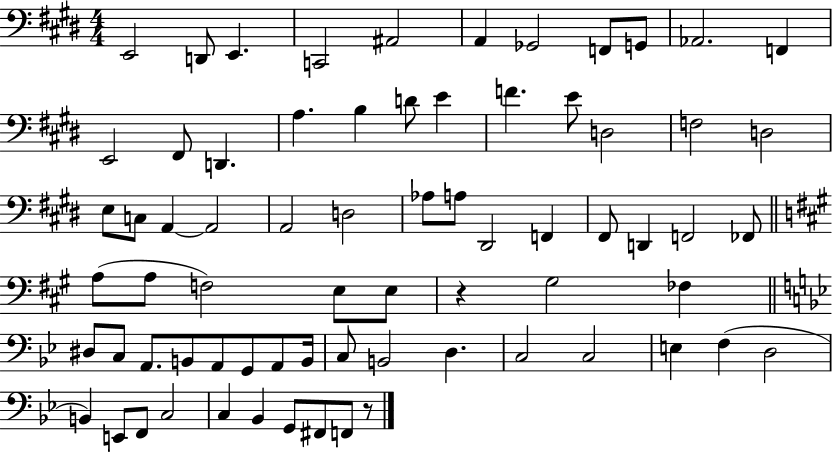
{
  \clef bass
  \numericTimeSignature
  \time 4/4
  \key e \major
  e,2 d,8 e,4. | c,2 ais,2 | a,4 ges,2 f,8 g,8 | aes,2. f,4 | \break e,2 fis,8 d,4. | a4. b4 d'8 e'4 | f'4. e'8 d2 | f2 d2 | \break e8 c8 a,4~ a,2 | a,2 d2 | aes8 a8 dis,2 f,4 | fis,8 d,4 f,2 fes,8 | \break \bar "||" \break \key a \major a8( a8 f2) e8 e8 | r4 gis2 fes4 | \bar "||" \break \key bes \major dis8 c8 a,8. b,8 a,8 g,8 a,8 b,16 | c8 b,2 d4. | c2 c2 | e4 f4( d2 | \break b,4) e,8 f,8 c2 | c4 bes,4 g,8 fis,8 f,8 r8 | \bar "|."
}